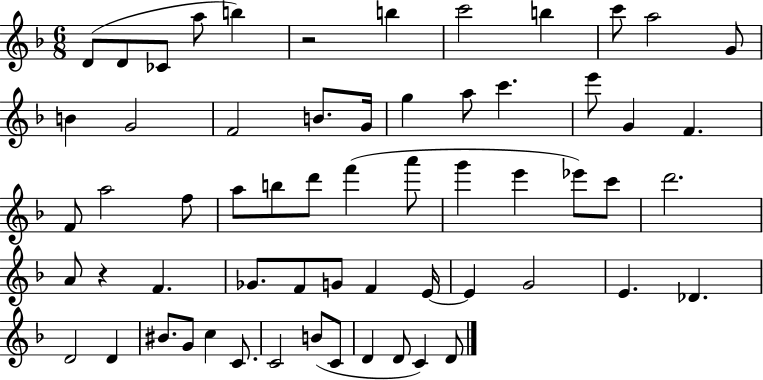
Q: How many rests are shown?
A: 2